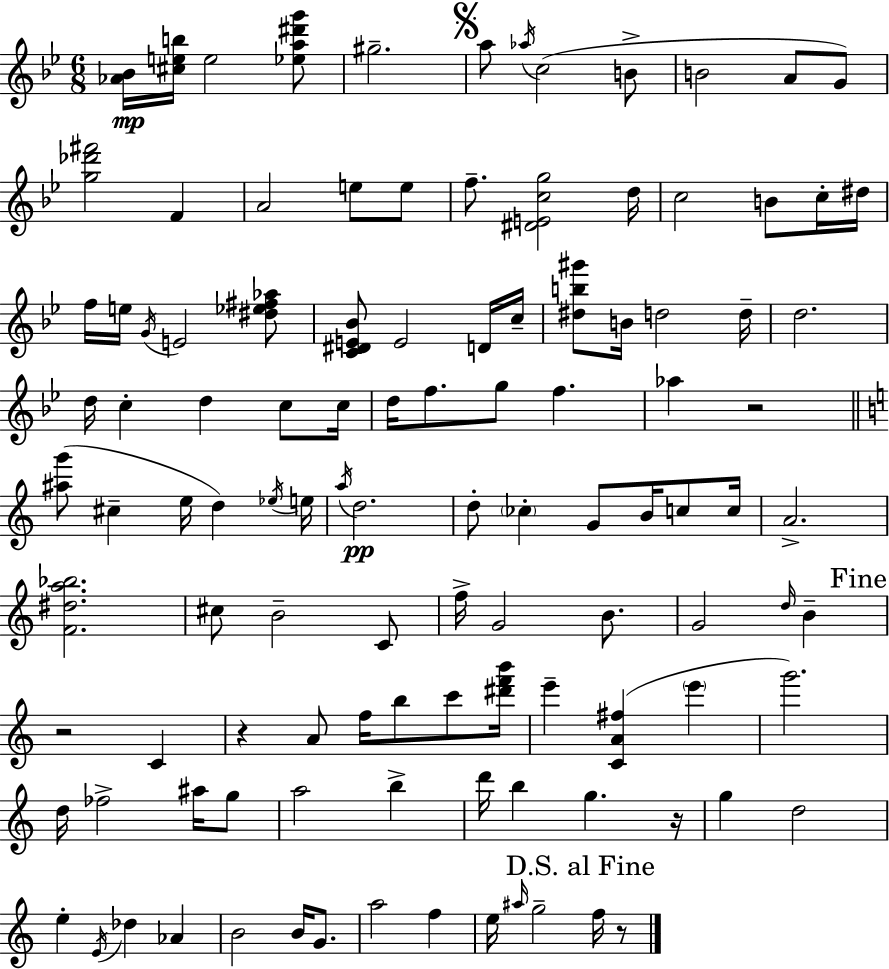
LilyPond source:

{
  \clef treble
  \numericTimeSignature
  \time 6/8
  \key bes \major
  <aes' bes'>16\mp <cis'' e'' b''>16 e''2 <ees'' a'' dis''' g'''>8 | gis''2.-- | \mark \markup { \musicglyph "scripts.segno" } a''8 \acciaccatura { aes''16 }( c''2 b'8-> | b'2 a'8 g'8) | \break <g'' des''' fis'''>2 f'4 | a'2 e''8 e''8 | f''8.-- <dis' e' c'' g''>2 d''16 | c''2 b'8 c''16-. dis''16 | \break f''16 e''16 \acciaccatura { g'16 } e'2 <dis'' ees'' fis'' aes''>8 | <c' dis' e' bes'>8 e'2 d'16 c''16-- | <dis'' b'' gis'''>8 b'16 d''2 d''16-- | d''2. | \break d''16 c''4-. d''4 c''8 c''16 | d''16 f''8. g''8 f''4. | aes''4 r2 | \bar "||" \break \key c \major <ais'' g'''>8( cis''4-- e''16 d''4) \acciaccatura { ees''16 } e''16 | \acciaccatura { a''16 } d''2.\pp | d''8-. \parenthesize ces''4-. g'8 b'16 c''8 c''16 | a'2.-> | \break <f' dis'' a'' bes''>2. | cis''8 b'2-- c'8 | f''16-> g'2 b'8. | g'2 \grace { d''16 } b'4-- | \break \once \override Score.RehearsalMark.break-visibility = #begin-of-line-invisible \once \override Score.RehearsalMark.self-alignment-X = #RIGHT \mark "Fine" r2 c'4 | r4 a'8 f''16 b''8 c'''8 <dis''' f''' b'''>16 | e'''4-- <c' a' fis''>4( \parenthesize e'''4 | g'''2.) | \break d''16 fes''2-> ais''16 g''8 | a''2 b''4-> | d'''16 b''4 g''4. r16 | g''4 d''2 | \break e''4-. \acciaccatura { e'16 } des''4 aes'4 | b'2 b'16 g'8. | a''2 f''4 | e''16 \grace { ais''16 } g''2-- f''16 r8 | \break \once \override Score.RehearsalMark.break-visibility = #begin-of-line-invisible \once \override Score.RehearsalMark.self-alignment-X = #RIGHT \mark "D.S. al Fine" \bar "|."
}